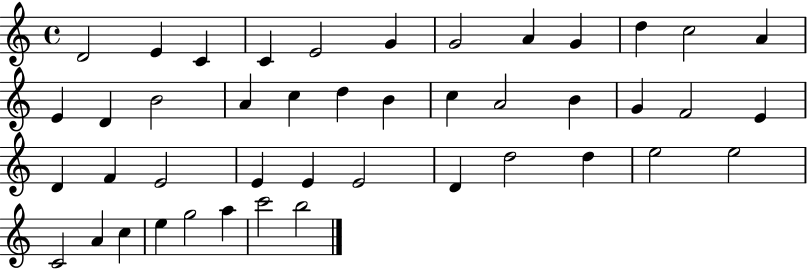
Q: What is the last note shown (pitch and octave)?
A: B5